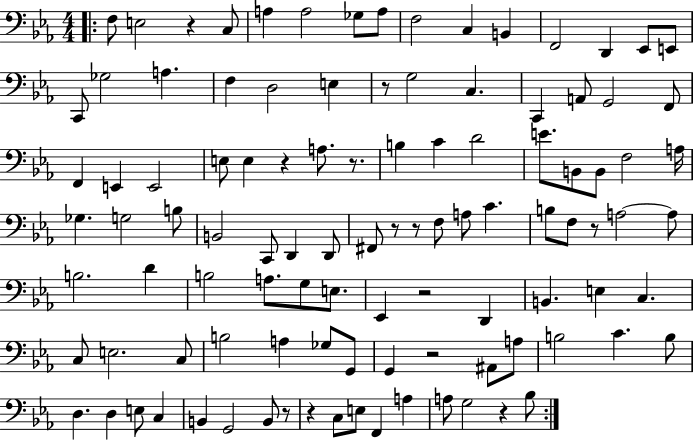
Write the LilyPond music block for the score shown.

{
  \clef bass
  \numericTimeSignature
  \time 4/4
  \key ees \major
  \repeat volta 2 { \bar ".|:" f8 e2 r4 c8 | a4 a2 ges8 a8 | f2 c4 b,4 | f,2 d,4 ees,8 e,8 | \break c,8 ges2 a4. | f4 d2 e4 | r8 g2 c4. | c,4 a,8 g,2 f,8 | \break f,4 e,4 e,2 | e8 e4 r4 a8. r8. | b4 c'4 d'2 | e'8. b,8 b,8 f2 a16 | \break ges4. g2 b8 | b,2 c,8 d,4 d,8 | fis,8 r8 r8 f8 a8 c'4. | b8 f8 r8 a2~ a8 | \break b2. d'4 | b2 a8. g8 e8. | ees,4 r2 d,4 | b,4. e4 c4. | \break c8 e2. c8 | b2 a4 ges8 g,8 | g,4 r2 ais,8 a8 | b2 c'4. b8 | \break d4. d4 e8 c4 | b,4 g,2 b,8 r8 | r4 c8 e8 f,4 a4 | a8 g2 r4 bes8 | \break }
}